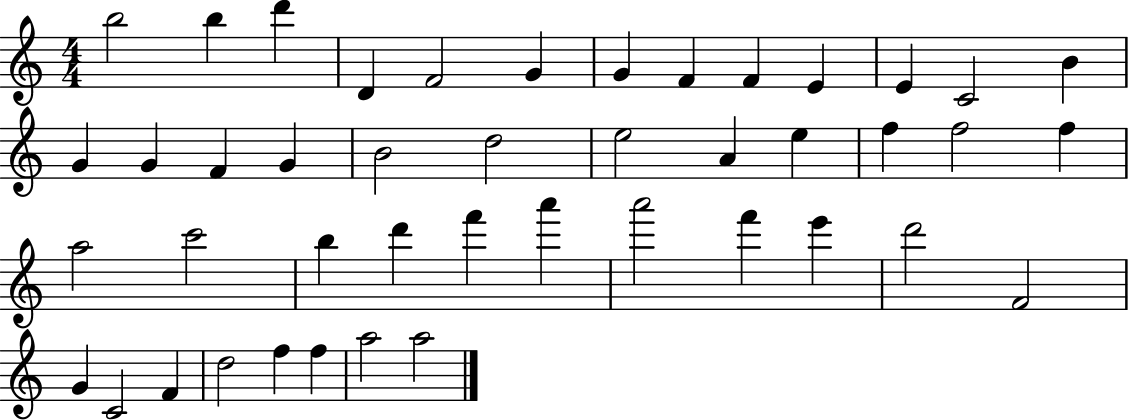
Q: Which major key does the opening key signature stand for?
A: C major